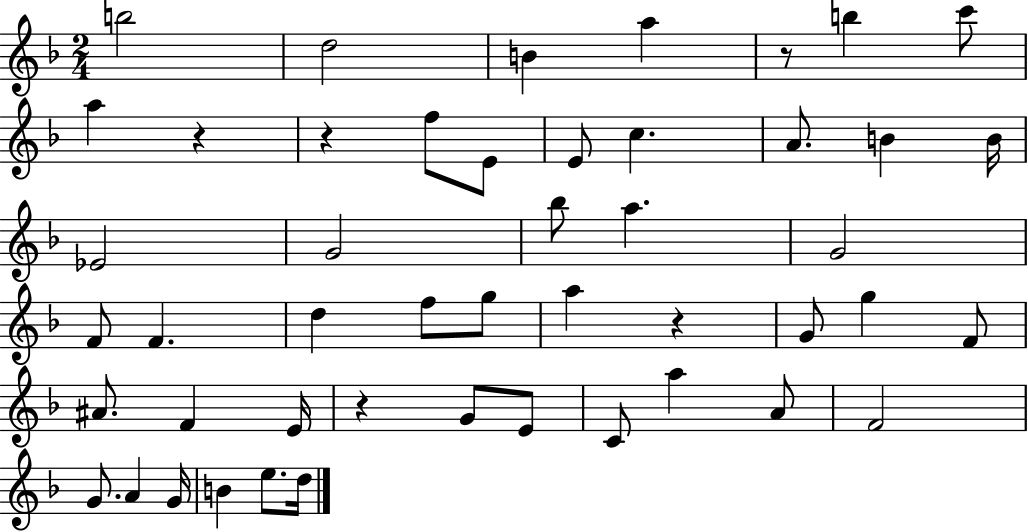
X:1
T:
M:2/4
L:1/8
K:F
=b4 | d4 | =B2 a2 | z =b2 c' |
a2 z2 | z2 f E | E c3 | A3/2 =B2 =B/2 |
_E4 | G4 | b a3 | G4 |
F F3 | d2 f g | a2 z2 | G g2 F |
^A3/2 F2 E/2 | z2 G E | C a2 A | F4 |
G3/2 A2 G/2 | =B2 e3/2 d/2 |]